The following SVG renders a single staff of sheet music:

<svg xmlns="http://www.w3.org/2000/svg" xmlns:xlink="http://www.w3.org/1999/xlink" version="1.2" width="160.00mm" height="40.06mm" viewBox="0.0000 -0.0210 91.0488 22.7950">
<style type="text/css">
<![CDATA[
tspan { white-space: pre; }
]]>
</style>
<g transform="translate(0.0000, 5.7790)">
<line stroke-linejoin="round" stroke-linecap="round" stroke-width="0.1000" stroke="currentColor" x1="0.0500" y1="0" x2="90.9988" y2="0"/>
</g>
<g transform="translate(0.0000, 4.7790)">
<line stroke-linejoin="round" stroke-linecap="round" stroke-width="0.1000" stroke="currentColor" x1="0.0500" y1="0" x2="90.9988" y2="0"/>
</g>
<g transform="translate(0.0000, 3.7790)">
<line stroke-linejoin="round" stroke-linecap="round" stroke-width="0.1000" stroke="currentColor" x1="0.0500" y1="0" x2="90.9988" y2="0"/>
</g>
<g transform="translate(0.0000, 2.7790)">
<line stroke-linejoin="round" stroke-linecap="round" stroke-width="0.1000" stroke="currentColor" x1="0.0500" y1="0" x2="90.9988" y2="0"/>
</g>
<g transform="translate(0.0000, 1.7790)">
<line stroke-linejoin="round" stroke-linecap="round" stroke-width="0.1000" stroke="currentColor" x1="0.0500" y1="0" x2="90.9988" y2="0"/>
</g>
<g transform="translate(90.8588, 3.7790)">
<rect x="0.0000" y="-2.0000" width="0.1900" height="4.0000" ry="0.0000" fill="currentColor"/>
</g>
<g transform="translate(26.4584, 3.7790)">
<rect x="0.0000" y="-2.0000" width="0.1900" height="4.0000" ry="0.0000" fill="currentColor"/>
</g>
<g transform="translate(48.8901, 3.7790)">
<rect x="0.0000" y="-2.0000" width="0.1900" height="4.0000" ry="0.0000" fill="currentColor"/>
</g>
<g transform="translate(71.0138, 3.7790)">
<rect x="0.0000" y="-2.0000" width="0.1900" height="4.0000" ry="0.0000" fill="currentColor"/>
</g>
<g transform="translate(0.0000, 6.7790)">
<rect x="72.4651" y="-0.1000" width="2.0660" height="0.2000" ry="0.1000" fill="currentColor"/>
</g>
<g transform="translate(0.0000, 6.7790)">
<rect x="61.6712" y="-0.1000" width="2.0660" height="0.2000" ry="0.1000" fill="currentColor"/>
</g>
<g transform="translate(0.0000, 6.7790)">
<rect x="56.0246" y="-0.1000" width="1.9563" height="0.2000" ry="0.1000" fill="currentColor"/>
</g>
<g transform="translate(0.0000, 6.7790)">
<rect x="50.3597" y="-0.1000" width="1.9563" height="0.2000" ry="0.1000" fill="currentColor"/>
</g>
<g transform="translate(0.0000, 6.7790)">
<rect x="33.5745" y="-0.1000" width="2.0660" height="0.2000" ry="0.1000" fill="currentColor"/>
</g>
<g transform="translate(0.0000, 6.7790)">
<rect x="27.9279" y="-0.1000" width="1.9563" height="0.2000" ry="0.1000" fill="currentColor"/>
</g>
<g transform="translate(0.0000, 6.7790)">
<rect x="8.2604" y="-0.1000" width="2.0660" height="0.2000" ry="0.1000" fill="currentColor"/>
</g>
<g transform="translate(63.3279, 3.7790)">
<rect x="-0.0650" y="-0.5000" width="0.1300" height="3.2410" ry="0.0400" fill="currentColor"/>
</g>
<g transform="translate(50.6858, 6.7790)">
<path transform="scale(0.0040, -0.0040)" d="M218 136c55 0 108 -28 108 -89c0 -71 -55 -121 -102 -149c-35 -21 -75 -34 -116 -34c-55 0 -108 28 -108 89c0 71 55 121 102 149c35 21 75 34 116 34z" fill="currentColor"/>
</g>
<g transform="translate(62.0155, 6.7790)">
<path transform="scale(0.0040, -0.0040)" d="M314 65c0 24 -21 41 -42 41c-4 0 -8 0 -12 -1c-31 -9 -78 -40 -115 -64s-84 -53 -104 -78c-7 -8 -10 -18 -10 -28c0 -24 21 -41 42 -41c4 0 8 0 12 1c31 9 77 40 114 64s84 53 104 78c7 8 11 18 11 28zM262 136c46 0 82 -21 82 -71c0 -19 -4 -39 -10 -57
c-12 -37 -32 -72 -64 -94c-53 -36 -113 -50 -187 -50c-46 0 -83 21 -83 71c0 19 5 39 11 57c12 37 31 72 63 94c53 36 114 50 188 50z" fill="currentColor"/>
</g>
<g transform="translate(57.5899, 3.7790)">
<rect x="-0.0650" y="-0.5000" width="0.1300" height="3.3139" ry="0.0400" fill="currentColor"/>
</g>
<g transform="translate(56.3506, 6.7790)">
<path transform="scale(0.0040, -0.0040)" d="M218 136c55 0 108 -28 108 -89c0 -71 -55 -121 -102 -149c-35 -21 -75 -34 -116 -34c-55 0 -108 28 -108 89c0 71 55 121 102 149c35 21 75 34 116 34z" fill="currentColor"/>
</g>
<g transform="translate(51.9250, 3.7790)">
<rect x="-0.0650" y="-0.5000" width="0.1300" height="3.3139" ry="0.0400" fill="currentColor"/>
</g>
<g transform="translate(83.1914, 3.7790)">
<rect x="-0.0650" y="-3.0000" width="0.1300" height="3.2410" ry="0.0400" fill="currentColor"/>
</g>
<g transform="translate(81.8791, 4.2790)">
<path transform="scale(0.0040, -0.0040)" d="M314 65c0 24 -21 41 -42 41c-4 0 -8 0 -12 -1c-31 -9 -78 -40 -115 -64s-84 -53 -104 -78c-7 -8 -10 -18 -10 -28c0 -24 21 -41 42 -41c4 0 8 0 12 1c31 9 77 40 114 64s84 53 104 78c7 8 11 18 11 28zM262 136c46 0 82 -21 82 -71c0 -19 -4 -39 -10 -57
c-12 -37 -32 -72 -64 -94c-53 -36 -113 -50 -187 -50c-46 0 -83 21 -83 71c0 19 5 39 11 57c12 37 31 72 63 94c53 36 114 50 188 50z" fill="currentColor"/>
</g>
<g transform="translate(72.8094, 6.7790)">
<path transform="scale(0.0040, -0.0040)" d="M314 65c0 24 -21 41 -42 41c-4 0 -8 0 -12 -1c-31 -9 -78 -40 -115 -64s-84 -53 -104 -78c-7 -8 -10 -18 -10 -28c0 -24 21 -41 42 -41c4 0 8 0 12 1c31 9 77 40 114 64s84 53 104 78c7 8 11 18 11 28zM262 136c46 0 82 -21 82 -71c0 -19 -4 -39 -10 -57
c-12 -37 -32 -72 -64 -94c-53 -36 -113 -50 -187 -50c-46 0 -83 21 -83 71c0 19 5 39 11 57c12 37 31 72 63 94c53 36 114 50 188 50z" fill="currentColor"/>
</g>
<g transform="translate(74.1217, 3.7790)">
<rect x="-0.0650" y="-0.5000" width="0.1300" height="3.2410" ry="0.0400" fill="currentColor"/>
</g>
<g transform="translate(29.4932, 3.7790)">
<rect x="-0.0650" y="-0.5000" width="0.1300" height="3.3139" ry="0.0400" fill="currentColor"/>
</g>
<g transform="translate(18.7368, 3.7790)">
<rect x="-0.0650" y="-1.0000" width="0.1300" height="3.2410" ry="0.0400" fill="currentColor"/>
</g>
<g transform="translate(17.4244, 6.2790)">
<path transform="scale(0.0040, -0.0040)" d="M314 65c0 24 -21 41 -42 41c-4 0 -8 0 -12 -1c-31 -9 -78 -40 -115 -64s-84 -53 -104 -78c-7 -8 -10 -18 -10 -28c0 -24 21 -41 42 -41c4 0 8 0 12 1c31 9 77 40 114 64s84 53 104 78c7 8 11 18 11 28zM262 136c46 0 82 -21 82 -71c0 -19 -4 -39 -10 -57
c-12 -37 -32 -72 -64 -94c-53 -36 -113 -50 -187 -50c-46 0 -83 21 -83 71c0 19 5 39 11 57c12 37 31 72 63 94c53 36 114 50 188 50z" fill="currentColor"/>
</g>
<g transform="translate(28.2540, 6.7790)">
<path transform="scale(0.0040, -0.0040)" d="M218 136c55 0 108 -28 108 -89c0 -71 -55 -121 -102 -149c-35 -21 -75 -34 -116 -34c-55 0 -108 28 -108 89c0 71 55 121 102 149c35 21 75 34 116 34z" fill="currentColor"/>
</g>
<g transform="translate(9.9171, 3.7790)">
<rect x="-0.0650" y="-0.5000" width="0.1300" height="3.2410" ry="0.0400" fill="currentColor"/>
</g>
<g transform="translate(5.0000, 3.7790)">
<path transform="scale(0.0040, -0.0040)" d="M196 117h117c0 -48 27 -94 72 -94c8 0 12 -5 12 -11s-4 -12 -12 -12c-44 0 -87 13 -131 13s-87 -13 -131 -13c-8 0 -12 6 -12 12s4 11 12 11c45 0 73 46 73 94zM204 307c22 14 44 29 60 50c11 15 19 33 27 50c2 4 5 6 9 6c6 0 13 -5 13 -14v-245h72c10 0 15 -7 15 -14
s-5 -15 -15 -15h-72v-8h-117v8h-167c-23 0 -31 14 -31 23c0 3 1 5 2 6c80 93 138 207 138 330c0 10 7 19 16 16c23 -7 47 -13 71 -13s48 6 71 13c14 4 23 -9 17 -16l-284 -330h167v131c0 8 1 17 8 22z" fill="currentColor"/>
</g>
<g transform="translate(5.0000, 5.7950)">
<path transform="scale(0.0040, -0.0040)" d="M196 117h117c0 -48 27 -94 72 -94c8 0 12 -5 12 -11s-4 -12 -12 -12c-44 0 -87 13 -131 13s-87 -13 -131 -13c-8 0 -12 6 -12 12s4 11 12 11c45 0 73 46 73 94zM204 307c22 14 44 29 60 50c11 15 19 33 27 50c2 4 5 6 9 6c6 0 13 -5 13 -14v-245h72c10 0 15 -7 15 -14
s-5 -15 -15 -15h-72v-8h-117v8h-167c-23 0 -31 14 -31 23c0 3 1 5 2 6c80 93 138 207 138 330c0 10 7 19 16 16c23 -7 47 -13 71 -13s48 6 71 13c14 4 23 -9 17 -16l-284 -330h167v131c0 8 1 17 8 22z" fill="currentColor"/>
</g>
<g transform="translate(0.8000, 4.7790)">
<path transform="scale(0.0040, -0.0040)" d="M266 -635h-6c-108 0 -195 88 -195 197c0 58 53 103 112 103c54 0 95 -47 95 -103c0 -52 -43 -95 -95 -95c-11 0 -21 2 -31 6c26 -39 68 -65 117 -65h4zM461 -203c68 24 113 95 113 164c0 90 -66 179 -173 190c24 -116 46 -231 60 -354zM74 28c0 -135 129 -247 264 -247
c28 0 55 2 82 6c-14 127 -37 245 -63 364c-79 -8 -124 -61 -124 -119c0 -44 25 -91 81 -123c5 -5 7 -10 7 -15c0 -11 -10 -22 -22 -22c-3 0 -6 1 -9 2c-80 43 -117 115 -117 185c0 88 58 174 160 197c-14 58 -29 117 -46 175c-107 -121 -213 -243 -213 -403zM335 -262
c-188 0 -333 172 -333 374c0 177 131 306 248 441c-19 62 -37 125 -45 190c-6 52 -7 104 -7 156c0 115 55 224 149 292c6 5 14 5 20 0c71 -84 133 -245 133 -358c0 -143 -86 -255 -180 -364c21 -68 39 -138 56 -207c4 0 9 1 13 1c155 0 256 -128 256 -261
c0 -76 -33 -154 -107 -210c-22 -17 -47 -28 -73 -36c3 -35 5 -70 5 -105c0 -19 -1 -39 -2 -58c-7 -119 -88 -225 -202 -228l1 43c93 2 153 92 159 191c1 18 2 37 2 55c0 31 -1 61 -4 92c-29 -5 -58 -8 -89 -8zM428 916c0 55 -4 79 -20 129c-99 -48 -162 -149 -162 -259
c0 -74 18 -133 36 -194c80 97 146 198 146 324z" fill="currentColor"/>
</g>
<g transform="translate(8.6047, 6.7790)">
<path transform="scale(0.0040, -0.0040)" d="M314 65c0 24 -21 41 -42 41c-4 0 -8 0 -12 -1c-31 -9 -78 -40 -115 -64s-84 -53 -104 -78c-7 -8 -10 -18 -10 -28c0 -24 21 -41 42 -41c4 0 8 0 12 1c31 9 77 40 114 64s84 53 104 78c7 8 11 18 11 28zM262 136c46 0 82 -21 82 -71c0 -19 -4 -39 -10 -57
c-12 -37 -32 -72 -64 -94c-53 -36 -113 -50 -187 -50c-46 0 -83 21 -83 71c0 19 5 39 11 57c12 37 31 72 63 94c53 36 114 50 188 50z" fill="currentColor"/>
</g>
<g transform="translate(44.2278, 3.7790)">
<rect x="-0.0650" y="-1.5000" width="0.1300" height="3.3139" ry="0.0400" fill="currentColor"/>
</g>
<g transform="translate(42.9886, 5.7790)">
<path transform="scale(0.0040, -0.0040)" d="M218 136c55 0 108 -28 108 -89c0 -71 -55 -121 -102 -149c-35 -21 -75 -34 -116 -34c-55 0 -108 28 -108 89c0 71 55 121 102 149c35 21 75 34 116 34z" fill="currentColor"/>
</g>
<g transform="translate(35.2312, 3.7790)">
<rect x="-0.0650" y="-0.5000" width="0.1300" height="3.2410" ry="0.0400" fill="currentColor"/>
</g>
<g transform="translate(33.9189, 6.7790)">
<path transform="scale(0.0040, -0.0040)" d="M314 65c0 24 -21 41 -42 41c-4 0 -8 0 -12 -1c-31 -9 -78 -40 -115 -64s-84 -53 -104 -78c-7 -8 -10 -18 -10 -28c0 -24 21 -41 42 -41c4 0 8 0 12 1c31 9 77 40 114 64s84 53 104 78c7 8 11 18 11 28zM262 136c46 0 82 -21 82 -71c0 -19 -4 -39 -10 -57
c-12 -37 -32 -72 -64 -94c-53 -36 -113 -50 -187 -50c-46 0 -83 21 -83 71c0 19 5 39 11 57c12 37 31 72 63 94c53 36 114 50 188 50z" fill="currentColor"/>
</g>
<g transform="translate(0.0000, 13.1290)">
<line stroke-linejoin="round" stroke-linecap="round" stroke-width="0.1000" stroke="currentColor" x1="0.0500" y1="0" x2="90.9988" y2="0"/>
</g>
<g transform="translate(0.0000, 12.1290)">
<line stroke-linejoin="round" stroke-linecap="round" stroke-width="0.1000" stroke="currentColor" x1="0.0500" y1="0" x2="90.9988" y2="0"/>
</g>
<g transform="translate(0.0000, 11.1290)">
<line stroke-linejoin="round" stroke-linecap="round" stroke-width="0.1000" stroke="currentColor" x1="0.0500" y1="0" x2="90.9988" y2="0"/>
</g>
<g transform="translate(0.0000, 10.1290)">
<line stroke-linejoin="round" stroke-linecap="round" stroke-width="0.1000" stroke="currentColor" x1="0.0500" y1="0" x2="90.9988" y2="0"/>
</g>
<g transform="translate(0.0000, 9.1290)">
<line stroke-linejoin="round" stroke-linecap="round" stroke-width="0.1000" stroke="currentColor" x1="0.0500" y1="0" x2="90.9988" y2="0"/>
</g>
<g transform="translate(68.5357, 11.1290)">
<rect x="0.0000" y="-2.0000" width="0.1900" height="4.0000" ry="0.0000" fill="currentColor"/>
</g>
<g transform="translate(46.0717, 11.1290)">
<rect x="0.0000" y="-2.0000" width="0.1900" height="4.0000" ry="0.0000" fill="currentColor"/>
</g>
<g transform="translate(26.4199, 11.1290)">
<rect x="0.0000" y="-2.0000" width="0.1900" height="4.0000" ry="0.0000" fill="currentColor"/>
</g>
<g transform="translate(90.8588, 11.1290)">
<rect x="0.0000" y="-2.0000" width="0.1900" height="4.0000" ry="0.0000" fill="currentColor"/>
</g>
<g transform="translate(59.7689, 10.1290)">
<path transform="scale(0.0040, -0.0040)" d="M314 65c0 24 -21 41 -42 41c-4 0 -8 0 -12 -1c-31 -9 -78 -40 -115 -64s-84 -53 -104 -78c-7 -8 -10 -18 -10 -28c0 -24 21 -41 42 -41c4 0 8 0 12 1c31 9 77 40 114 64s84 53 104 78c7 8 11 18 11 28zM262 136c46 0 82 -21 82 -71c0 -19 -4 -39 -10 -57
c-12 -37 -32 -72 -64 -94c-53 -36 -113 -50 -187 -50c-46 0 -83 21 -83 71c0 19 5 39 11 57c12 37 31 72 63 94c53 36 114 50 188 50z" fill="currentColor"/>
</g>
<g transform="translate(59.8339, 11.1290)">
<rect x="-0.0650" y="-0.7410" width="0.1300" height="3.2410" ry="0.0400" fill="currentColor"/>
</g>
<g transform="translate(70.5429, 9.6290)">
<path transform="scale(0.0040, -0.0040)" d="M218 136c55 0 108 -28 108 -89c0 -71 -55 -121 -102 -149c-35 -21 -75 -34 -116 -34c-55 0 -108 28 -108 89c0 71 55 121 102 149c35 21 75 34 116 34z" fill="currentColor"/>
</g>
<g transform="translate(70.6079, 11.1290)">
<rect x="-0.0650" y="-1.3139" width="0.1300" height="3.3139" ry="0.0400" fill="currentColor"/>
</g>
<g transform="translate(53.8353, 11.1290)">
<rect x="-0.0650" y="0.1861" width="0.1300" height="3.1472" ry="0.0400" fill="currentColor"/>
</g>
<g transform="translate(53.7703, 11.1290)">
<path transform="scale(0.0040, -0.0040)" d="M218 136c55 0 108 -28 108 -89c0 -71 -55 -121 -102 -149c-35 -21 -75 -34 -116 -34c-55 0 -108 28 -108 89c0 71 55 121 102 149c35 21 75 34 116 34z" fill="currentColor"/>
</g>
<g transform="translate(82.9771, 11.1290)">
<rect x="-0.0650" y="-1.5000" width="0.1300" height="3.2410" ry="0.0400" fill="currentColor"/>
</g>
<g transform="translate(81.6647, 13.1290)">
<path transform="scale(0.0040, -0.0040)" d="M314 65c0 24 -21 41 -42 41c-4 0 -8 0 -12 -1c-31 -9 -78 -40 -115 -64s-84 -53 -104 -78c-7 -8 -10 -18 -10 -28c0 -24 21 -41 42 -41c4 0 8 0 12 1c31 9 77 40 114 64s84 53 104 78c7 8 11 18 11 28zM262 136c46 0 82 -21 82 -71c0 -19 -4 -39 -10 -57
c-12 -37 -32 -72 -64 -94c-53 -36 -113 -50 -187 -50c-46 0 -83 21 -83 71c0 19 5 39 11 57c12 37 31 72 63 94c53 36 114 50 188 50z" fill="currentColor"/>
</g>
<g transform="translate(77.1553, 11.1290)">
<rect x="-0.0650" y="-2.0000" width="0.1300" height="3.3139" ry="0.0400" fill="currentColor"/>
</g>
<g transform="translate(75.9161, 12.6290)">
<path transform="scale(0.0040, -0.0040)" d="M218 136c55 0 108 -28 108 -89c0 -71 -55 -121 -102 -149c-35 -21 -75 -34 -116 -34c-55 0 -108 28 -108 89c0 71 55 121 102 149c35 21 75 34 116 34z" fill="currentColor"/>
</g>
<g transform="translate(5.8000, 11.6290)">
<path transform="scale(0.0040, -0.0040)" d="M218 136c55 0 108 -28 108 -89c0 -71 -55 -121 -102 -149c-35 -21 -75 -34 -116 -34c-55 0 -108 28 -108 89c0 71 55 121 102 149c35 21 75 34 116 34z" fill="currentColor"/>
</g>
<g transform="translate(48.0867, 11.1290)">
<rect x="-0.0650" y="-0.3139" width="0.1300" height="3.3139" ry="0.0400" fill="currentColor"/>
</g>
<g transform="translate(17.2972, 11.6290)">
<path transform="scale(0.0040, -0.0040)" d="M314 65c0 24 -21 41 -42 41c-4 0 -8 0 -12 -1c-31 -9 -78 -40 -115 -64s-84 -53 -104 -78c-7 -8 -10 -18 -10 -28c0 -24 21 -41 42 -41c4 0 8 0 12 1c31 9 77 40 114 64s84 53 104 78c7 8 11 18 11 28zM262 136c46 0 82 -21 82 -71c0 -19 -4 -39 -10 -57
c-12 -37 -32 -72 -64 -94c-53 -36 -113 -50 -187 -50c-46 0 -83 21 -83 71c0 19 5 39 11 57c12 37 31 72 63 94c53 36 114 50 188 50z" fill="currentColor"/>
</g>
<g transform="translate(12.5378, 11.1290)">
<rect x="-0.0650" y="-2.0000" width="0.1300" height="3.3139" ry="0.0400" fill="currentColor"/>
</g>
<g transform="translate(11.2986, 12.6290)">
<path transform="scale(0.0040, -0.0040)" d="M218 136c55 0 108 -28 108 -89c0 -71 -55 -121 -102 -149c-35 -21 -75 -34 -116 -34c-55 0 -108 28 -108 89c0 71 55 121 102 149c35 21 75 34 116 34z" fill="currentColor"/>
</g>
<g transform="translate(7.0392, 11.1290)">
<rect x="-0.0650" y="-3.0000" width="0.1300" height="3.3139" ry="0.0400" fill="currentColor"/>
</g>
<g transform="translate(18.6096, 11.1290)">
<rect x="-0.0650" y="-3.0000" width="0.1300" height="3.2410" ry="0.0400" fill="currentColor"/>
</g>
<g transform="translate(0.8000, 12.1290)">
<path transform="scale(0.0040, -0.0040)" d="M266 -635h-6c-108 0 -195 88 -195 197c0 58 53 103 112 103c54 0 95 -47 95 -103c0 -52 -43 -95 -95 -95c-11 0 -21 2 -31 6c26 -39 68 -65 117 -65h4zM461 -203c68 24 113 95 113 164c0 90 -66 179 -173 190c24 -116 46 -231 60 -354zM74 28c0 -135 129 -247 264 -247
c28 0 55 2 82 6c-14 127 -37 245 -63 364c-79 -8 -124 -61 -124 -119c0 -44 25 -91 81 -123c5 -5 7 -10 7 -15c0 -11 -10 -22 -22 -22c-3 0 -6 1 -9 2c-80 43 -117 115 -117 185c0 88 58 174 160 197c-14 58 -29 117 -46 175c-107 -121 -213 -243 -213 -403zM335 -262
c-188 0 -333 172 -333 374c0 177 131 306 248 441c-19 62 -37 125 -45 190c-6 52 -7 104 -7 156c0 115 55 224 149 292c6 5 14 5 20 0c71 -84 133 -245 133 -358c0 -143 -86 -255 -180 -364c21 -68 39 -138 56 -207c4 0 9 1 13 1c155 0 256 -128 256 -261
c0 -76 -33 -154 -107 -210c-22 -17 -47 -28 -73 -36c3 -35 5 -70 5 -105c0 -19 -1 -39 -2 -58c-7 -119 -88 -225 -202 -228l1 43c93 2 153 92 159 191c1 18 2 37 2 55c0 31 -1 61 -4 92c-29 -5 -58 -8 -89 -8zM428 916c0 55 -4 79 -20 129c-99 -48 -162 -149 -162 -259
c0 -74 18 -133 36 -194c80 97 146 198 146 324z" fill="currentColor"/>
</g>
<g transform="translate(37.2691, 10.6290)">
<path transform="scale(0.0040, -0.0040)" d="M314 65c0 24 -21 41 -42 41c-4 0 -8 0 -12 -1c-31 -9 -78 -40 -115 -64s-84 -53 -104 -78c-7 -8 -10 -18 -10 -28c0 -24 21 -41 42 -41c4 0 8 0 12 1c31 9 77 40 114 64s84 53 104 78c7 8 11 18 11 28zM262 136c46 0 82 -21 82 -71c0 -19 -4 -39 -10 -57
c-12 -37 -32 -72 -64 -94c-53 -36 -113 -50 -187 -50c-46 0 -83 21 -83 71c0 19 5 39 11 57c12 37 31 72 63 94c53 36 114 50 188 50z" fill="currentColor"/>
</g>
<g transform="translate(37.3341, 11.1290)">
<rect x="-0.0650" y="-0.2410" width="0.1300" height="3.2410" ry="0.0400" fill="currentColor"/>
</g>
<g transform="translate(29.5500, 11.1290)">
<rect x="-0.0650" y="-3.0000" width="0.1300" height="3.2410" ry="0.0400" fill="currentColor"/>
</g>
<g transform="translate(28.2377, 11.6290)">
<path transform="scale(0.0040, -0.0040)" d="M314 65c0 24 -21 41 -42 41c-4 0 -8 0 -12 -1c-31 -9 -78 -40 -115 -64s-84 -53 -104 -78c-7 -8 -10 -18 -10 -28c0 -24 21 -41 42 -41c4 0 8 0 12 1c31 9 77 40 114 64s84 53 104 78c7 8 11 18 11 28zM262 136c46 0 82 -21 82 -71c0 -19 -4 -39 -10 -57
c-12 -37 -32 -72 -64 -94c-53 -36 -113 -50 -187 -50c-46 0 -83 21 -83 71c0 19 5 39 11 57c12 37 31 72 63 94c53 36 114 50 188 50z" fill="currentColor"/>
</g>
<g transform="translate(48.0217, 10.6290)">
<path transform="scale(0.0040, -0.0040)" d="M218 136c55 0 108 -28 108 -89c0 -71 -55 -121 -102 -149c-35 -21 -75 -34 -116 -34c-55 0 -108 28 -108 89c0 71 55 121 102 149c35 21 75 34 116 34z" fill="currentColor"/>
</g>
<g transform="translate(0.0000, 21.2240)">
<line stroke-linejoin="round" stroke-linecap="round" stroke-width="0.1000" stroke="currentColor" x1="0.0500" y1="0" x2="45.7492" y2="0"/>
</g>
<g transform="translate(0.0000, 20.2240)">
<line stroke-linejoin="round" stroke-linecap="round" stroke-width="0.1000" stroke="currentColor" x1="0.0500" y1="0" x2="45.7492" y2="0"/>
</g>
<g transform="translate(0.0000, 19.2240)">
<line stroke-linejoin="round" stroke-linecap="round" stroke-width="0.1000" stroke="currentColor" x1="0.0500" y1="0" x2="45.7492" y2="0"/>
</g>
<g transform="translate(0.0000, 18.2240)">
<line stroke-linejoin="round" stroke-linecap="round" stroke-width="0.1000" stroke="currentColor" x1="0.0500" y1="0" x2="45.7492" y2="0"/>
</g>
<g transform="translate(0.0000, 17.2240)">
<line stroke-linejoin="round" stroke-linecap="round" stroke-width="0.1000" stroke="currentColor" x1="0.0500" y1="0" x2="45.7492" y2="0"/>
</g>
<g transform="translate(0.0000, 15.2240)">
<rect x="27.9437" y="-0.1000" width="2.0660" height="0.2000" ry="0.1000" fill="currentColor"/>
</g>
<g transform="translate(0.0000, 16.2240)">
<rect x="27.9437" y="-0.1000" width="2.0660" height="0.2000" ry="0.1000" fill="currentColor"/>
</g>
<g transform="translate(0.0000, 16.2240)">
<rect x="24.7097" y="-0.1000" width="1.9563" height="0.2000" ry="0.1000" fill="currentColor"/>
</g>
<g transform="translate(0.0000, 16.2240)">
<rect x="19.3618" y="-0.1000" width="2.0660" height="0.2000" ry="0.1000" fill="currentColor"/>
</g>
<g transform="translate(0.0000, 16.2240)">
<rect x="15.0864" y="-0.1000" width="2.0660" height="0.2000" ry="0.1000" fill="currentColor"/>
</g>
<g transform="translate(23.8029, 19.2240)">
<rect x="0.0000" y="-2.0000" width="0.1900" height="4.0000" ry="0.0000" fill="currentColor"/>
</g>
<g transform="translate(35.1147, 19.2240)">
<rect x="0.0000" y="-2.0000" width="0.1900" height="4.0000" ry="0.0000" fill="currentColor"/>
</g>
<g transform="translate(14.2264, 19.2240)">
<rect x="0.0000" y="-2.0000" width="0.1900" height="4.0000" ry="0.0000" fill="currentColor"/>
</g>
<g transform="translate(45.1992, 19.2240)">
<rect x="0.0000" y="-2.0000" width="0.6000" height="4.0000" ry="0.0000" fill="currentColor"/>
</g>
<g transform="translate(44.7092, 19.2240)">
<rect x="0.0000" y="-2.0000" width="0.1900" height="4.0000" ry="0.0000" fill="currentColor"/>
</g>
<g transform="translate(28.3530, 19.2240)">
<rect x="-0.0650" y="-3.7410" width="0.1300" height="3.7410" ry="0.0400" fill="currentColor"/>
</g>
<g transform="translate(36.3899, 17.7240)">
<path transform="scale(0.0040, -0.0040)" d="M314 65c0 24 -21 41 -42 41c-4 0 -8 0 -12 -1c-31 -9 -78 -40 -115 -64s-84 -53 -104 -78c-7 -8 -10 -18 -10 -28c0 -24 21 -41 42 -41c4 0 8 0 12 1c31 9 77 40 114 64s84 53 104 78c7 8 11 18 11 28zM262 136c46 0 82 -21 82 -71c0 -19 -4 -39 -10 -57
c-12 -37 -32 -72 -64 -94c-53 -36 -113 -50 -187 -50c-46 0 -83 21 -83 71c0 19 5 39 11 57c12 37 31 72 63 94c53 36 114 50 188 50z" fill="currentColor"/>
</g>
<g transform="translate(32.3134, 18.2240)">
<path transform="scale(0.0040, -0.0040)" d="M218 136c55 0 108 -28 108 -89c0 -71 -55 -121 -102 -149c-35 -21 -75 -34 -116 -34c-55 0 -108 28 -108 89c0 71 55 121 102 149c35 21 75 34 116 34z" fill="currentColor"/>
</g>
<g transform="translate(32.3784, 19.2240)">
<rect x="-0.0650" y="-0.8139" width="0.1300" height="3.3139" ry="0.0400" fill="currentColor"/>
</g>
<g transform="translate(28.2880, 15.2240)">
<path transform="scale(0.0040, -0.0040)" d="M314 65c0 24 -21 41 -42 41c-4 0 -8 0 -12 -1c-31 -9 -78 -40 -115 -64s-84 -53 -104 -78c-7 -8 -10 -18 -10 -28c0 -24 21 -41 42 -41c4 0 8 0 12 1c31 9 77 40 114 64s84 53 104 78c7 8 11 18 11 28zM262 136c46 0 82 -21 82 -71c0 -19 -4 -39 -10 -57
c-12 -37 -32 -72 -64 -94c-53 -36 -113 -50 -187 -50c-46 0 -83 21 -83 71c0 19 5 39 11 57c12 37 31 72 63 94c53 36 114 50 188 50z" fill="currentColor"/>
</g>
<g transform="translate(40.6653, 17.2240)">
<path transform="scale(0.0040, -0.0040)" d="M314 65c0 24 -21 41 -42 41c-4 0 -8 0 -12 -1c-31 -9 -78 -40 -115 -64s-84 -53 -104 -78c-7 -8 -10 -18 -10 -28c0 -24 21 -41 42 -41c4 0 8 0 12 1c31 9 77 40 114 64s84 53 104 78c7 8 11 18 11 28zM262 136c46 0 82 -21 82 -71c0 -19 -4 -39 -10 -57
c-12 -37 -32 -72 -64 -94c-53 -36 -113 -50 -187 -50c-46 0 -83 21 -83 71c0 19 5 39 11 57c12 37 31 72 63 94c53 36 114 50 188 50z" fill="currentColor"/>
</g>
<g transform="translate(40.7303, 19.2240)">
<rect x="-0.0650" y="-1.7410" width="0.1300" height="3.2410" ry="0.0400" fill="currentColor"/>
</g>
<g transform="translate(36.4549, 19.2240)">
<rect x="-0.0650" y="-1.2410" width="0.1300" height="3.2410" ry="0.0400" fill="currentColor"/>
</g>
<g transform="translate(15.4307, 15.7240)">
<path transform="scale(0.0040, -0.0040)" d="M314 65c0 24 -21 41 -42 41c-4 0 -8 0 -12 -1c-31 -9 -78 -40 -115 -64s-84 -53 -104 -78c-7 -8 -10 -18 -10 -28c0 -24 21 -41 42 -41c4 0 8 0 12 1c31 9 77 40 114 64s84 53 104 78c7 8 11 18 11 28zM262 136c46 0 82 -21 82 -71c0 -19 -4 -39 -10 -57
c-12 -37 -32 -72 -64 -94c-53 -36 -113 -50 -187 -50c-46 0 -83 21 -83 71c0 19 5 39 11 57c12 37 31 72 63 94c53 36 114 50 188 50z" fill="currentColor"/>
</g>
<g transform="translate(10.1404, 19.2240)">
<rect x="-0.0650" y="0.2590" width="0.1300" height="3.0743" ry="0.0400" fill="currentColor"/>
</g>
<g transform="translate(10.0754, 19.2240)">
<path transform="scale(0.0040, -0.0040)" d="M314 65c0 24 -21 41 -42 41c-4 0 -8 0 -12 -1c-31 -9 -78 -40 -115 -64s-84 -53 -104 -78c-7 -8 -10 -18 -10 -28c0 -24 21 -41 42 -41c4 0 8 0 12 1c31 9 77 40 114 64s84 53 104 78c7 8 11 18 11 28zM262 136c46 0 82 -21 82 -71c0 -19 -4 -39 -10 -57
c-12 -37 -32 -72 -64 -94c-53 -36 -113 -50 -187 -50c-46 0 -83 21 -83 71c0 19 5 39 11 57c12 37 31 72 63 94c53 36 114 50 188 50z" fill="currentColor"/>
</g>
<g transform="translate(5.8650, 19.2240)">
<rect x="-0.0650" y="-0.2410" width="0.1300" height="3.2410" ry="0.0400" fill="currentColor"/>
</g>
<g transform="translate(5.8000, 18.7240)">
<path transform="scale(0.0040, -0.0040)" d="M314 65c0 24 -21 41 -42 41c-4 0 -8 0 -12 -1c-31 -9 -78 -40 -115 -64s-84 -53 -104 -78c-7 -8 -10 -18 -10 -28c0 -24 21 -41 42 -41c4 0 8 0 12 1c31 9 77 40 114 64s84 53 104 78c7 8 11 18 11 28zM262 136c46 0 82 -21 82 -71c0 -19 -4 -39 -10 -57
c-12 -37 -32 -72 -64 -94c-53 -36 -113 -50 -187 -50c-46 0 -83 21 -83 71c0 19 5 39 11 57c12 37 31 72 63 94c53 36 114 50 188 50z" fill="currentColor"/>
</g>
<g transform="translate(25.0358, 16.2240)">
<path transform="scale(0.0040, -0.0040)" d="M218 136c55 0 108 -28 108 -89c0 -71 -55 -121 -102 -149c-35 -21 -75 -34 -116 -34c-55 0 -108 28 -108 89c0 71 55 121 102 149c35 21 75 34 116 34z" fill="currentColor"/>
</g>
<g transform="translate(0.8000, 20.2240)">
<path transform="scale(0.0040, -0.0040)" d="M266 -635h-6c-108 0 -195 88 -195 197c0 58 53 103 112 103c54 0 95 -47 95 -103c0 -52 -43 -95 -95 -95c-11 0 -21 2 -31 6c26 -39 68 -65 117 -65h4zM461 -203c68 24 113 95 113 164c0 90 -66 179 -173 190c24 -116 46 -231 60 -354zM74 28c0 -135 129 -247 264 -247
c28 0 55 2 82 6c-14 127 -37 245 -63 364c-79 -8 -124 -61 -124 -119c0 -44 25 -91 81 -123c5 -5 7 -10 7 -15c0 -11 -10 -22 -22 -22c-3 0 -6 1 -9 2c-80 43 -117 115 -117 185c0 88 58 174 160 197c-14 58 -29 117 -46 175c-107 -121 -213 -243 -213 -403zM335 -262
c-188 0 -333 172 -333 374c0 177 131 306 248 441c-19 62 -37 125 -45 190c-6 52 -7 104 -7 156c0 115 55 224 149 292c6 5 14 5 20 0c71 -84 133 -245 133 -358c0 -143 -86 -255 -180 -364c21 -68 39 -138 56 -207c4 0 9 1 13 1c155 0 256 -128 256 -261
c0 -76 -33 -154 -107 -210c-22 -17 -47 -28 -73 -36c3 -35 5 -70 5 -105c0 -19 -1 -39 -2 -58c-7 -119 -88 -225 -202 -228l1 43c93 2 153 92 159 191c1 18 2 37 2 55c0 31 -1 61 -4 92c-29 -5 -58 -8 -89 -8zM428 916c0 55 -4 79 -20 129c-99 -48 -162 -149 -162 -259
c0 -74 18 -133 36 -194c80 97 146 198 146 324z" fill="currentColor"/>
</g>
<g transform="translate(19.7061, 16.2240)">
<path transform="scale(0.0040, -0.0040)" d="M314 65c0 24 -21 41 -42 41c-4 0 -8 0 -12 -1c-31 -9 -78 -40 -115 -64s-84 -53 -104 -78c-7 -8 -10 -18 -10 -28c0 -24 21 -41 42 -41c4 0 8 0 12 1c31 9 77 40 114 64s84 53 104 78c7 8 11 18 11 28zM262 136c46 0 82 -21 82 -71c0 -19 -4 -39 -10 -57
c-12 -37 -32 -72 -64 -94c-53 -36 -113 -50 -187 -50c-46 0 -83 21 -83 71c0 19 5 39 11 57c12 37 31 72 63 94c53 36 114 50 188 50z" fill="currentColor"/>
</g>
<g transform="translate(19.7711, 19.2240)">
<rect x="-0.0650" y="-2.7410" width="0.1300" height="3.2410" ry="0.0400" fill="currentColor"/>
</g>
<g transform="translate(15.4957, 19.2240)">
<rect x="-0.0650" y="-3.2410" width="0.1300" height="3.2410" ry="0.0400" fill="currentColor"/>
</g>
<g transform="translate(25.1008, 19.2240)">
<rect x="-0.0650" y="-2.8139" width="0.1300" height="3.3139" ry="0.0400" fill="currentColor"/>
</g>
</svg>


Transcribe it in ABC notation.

X:1
T:
M:4/4
L:1/8
K:C
C4 D4 | C2 C4 E2 | C2 C2 C4 | C4 A4 |
A2 F2 A4 | A4 c4 | c2 B2 d4 | e2 F2 E4 |
c4 B4 | b4 a4 | a2 c'4 d2 | e4 f4 |]